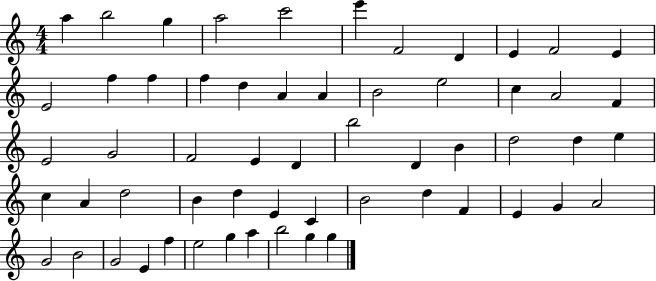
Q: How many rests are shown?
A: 0